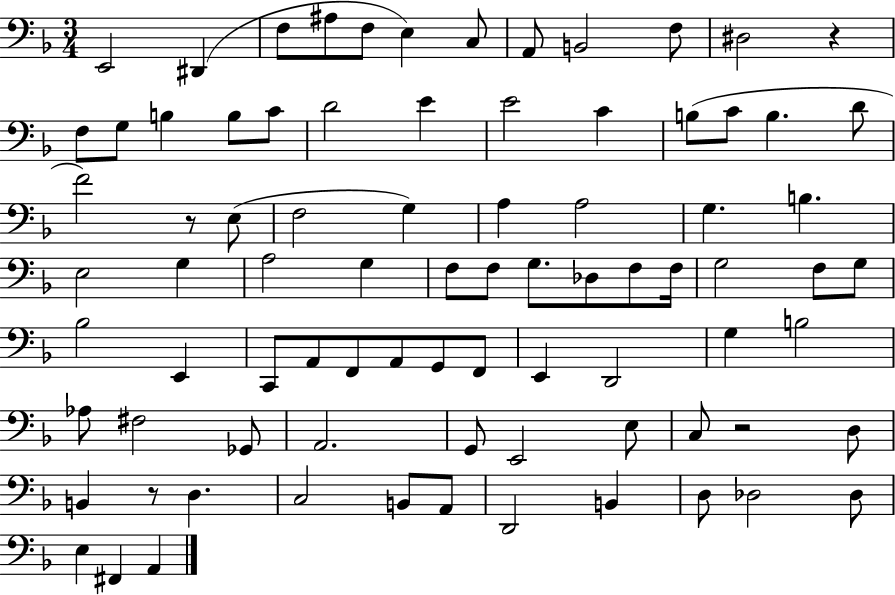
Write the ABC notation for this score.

X:1
T:
M:3/4
L:1/8
K:F clef=bass
E,,4 (^D,,2 | F, ^A, F, E,2) C, | A,, =B,,4 F, | ^D,4 z2 |
F, G, =B,2 =B, C | D4 E2 | E4 C2 | (=B, C =B,3 D |
F4) z (E, | F,4 G,2) | A,2 A,4 | G,3 =B,3 |
E,4 G,2 | A,4 G,2 | F, F, G,3/2 _D, F, F,/2 | G,4 F, G, |
B,4 E,,2 | C,, A,, F,, A,, G,, F,, | E,,2 D,,4 | G,2 =B,4 |
_A, ^F,4 _G,, | A,,6 | G,, E,,4 E, | C, z4 D, |
=B,,2 z D,3 | C,4 =B,, A,, | D,,4 =B,,2 | D, _D,4 _D, |
E,2 ^F,,2 A,,2 |]